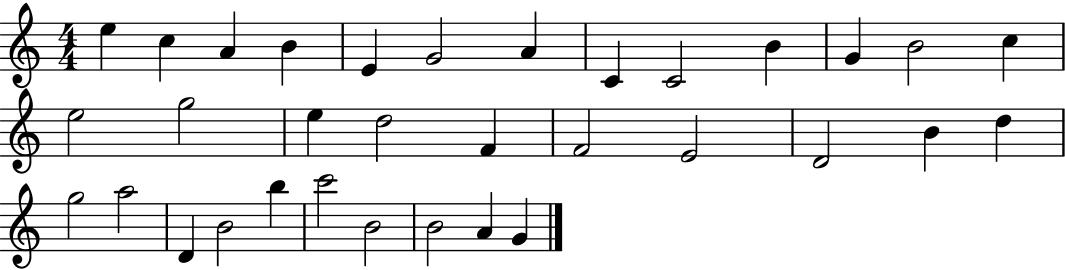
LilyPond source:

{
  \clef treble
  \numericTimeSignature
  \time 4/4
  \key c \major
  e''4 c''4 a'4 b'4 | e'4 g'2 a'4 | c'4 c'2 b'4 | g'4 b'2 c''4 | \break e''2 g''2 | e''4 d''2 f'4 | f'2 e'2 | d'2 b'4 d''4 | \break g''2 a''2 | d'4 b'2 b''4 | c'''2 b'2 | b'2 a'4 g'4 | \break \bar "|."
}